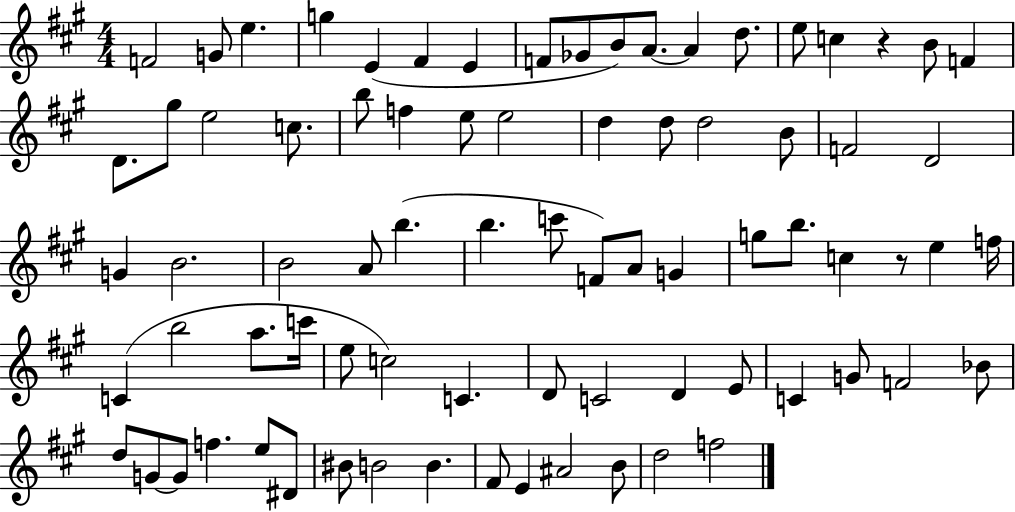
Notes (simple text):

F4/h G4/e E5/q. G5/q E4/q F#4/q E4/q F4/e Gb4/e B4/e A4/e. A4/q D5/e. E5/e C5/q R/q B4/e F4/q D4/e. G#5/e E5/h C5/e. B5/e F5/q E5/e E5/h D5/q D5/e D5/h B4/e F4/h D4/h G4/q B4/h. B4/h A4/e B5/q. B5/q. C6/e F4/e A4/e G4/q G5/e B5/e. C5/q R/e E5/q F5/s C4/q B5/h A5/e. C6/s E5/e C5/h C4/q. D4/e C4/h D4/q E4/e C4/q G4/e F4/h Bb4/e D5/e G4/e G4/e F5/q. E5/e D#4/e B#4/e B4/h B4/q. F#4/e E4/q A#4/h B4/e D5/h F5/h